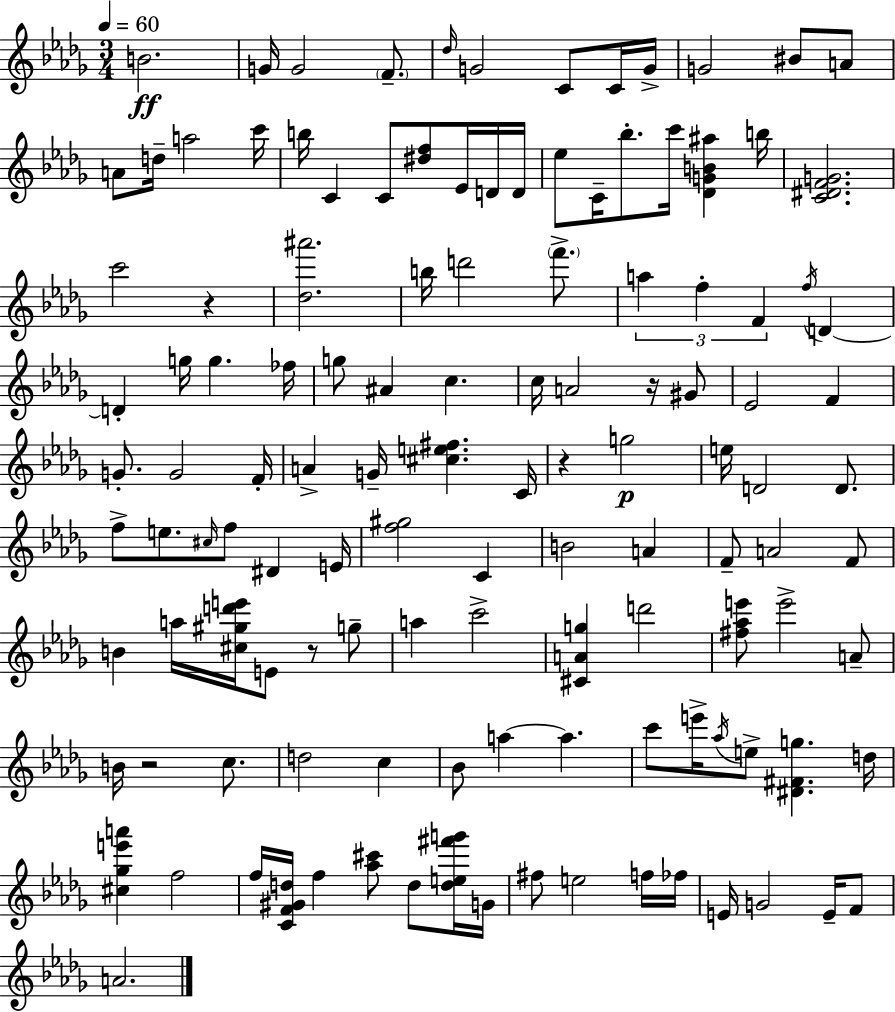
B4/h. G4/s G4/h F4/e. {Db5/s} G4/h C4/e C4/s G4/s G4/h B#4/e A4/e A4/e D5/s A5/h C6/s B5/s C4/q C4/e [D#5,F5]/e Eb4/s D4/s D4/s Eb5/e C4/s Bb5/e. C6/s [Db4,G4,B4,A#5]/q B5/s [C4,D#4,F4,G4]/h. C6/h R/q [Db5,A#6]/h. B5/s D6/h F6/e. 3(A5/q F5/q F4/q) {F5/s} D4/q D4/q G5/s G5/q. Fb5/s G5/e A#4/q C5/q. C5/s A4/h R/s G#4/e Eb4/h F4/q G4/e. G4/h F4/s A4/q G4/s [C#5,E5,F#5]/q. C4/s R/q G5/h E5/s D4/h D4/e. F5/e E5/e. {C#5/s} F5/e D#4/q E4/s [F5,G#5]/h C4/q B4/h A4/q F4/e A4/h F4/e B4/q A5/s [C#5,G#5,D6,E6]/s E4/e R/e G5/e A5/q C6/h [C#4,A4,G5]/q D6/h [F#5,Ab5,E6]/e E6/h A4/e B4/s R/h C5/e. D5/h C5/q Bb4/e A5/q A5/q. C6/e E6/s {Ab5/s} E5/e [D#4,F#4,G5]/q. D5/s [C#5,Gb5,E6,A6]/q F5/h F5/s [C4,F4,G#4,D5]/s F5/q [Ab5,C#6]/e D5/e [D5,E5,F#6,G6]/s G4/s F#5/e E5/h F5/s Fb5/s E4/s G4/h E4/s F4/e A4/h.